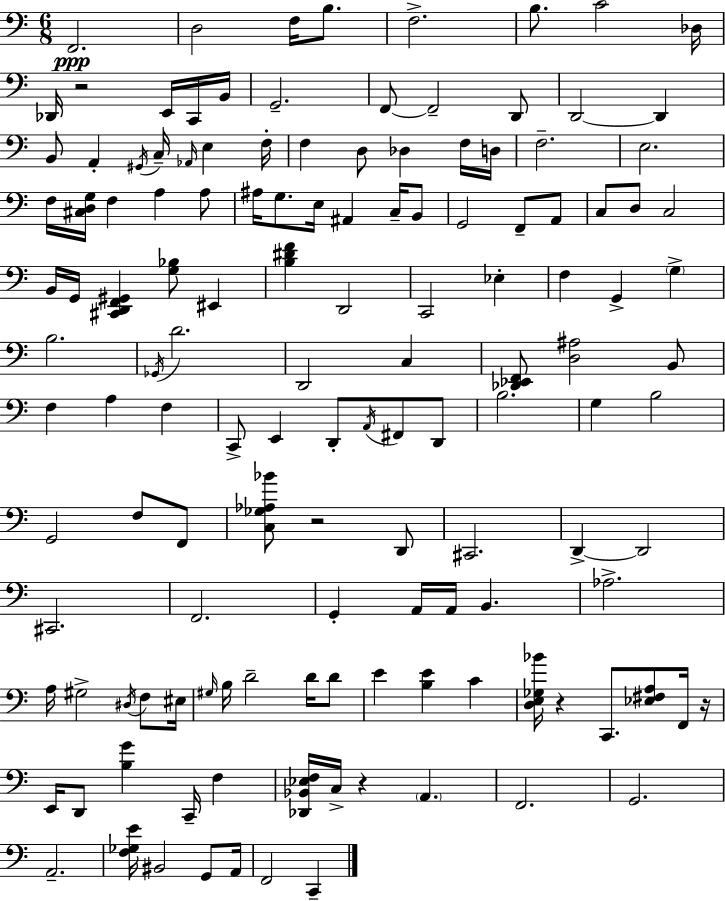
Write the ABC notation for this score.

X:1
T:
M:6/8
L:1/8
K:Am clef=bass
!ppp!F,,6 | D,4 F,/2 B,3/2 | !accent!F,6 | B,3/2 C4 _D,/2 |
_D,,/2 z4 E,,/2 C,,/2 B,,/2 | !tenuto!G,,6 | F,,- !tenuto!F,,4 D,, | D,,4- D,,2 |
B,, .A,,2 {/^G,,/2} !tenuto!C,/2 {_A,,/2} E,2 .F,/2 | F,2 D, _D,2 F,/2 =D,/2 | !tenuto!F,6 | E,6 |
F,/2 [^C,D,G,]/2 F,2 A,2 A, | ^A,/2 G,3/2 E,/2 ^A,,2 !tenuto!C,/2 B,, | G,,4 !tenuto!F,, A,, | C, D, C,4 |
B,,/2 G,,/2 [^C,,D,,F,,^G,,]2 [=G,_B,] ^E,,2 | [B,^DF]2 =D,,4 | C,,4 ._E,2 | F,2 !accent!G,,2 !accent!G,2 |
B,6 | {/_G,,/2} D6 | D,,4 C,2 | [_D,,_E,,F,,] [=D,^A,]4 B,, |
F,2 A,2 F,2 | !accent!C,, E,,2 .D,, {/A,,/2} ^F,, D,, | B,6 | G,2 B,4 |
G,,4 F, F,, | [C,_G,_A,_B] z4 D,, | ^C,,6 | !accent!D,,2- D,,4 |
^C,,6 | F,,6 | .G,,2 A,,/2 A,,/2 B,,3 | !accent!_A,6 |
A,/2 !accent!^G,4 {/^D,/2} F, ^E,/2 | {^G,/2} B,/2 !tenuto!D4 D/2 D | E2 [B,E]2 C2 | [D,E,_G,_B]/2 z2 C,,3/2 [_E,^F,A,] =F,,/2 z/2 |
E,,/2 D,, [B,G]2 !tenuto!C,,/2 F,2 | [_D,,_B,,_E,F,]/2 !accent!C,/2 z2 A,,3 | F,,6 | G,,6 |
!tenuto!A,,6 | [F,_G,E]/2 ^B,,4 =G,, A,,/2 | F,,4 !tenuto!C,,2 |]